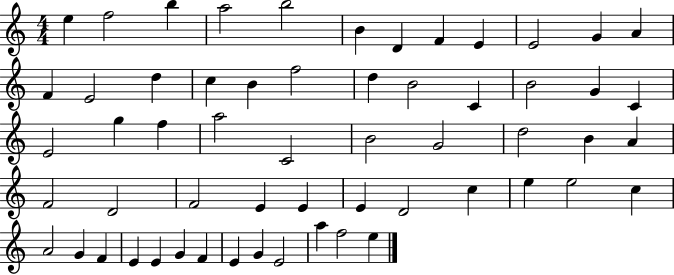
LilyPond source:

{
  \clef treble
  \numericTimeSignature
  \time 4/4
  \key c \major
  e''4 f''2 b''4 | a''2 b''2 | b'4 d'4 f'4 e'4 | e'2 g'4 a'4 | \break f'4 e'2 d''4 | c''4 b'4 f''2 | d''4 b'2 c'4 | b'2 g'4 c'4 | \break e'2 g''4 f''4 | a''2 c'2 | b'2 g'2 | d''2 b'4 a'4 | \break f'2 d'2 | f'2 e'4 e'4 | e'4 d'2 c''4 | e''4 e''2 c''4 | \break a'2 g'4 f'4 | e'4 e'4 g'4 f'4 | e'4 g'4 e'2 | a''4 f''2 e''4 | \break \bar "|."
}